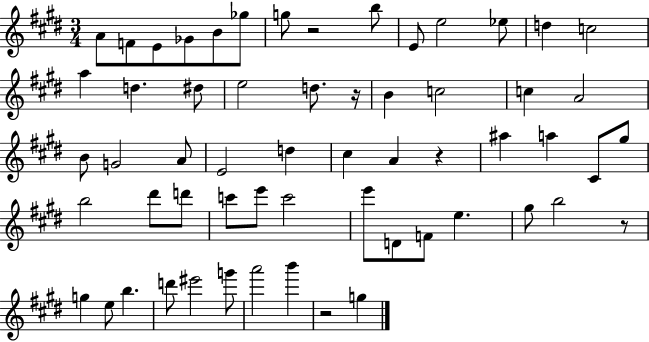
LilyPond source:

{
  \clef treble
  \numericTimeSignature
  \time 3/4
  \key e \major
  a'8 f'8 e'8 ges'8 b'8 ges''8 | g''8 r2 b''8 | e'8 e''2 ees''8 | d''4 c''2 | \break a''4 d''4. dis''8 | e''2 d''8. r16 | b'4 c''2 | c''4 a'2 | \break b'8 g'2 a'8 | e'2 d''4 | cis''4 a'4 r4 | ais''4 a''4 cis'8 gis''8 | \break b''2 dis'''8 d'''8 | c'''8 e'''8 c'''2 | e'''8 d'8 f'8 e''4. | gis''8 b''2 r8 | \break g''4 e''8 b''4. | d'''8 eis'''2 g'''8 | a'''2 b'''4 | r2 g''4 | \break \bar "|."
}